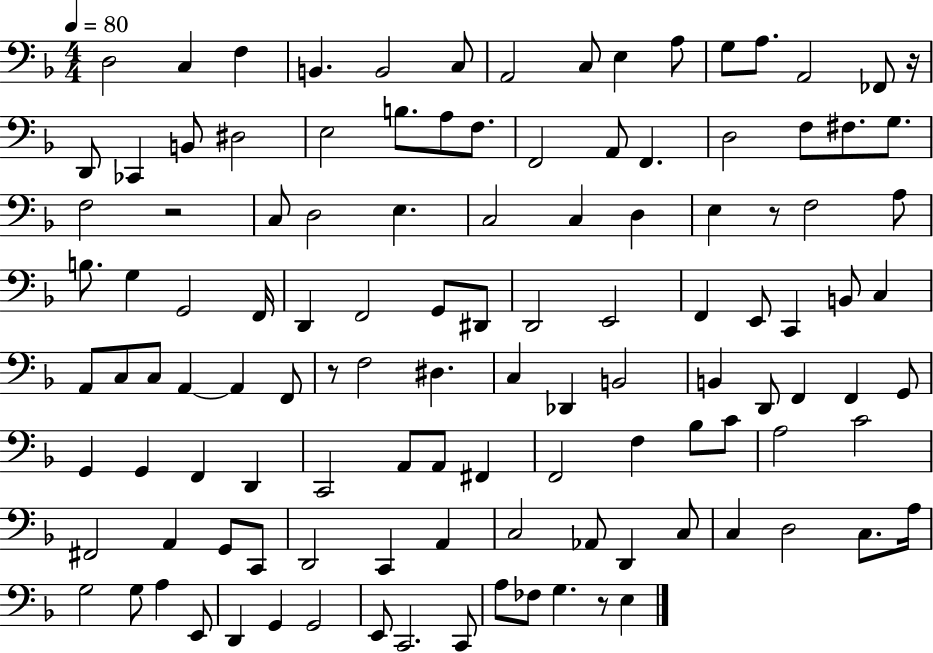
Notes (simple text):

D3/h C3/q F3/q B2/q. B2/h C3/e A2/h C3/e E3/q A3/e G3/e A3/e. A2/h Fb2/e R/s D2/e Cb2/q B2/e D#3/h E3/h B3/e. A3/e F3/e. F2/h A2/e F2/q. D3/h F3/e F#3/e. G3/e. F3/h R/h C3/e D3/h E3/q. C3/h C3/q D3/q E3/q R/e F3/h A3/e B3/e. G3/q G2/h F2/s D2/q F2/h G2/e D#2/e D2/h E2/h F2/q E2/e C2/q B2/e C3/q A2/e C3/e C3/e A2/q A2/q F2/e R/e F3/h D#3/q. C3/q Db2/q B2/h B2/q D2/e F2/q F2/q G2/e G2/q G2/q F2/q D2/q C2/h A2/e A2/e F#2/q F2/h F3/q Bb3/e C4/e A3/h C4/h F#2/h A2/q G2/e C2/e D2/h C2/q A2/q C3/h Ab2/e D2/q C3/e C3/q D3/h C3/e. A3/s G3/h G3/e A3/q E2/e D2/q G2/q G2/h E2/e C2/h. C2/e A3/e Fb3/e G3/q. R/e E3/q